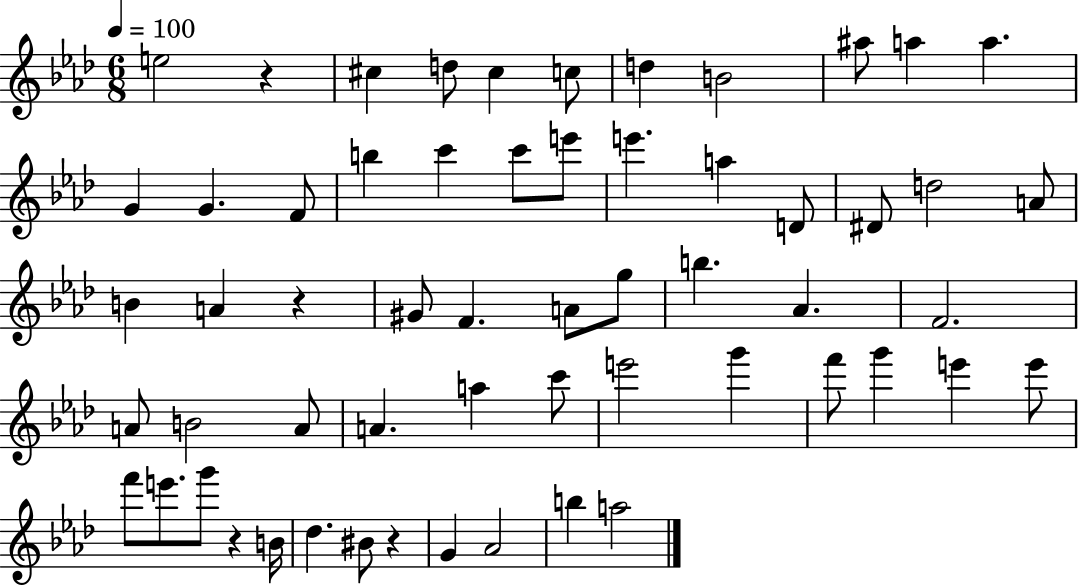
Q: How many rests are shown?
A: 4